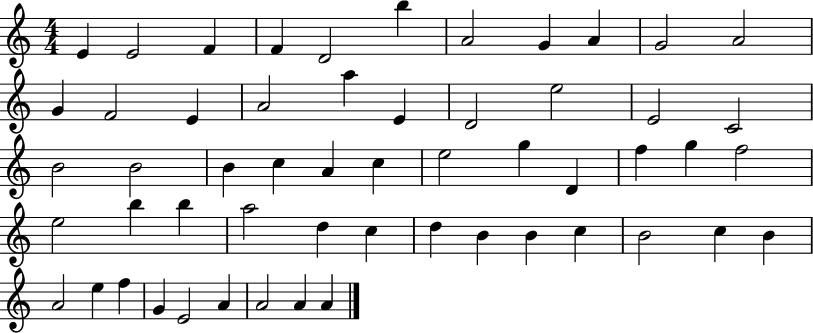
E4/q E4/h F4/q F4/q D4/h B5/q A4/h G4/q A4/q G4/h A4/h G4/q F4/h E4/q A4/h A5/q E4/q D4/h E5/h E4/h C4/h B4/h B4/h B4/q C5/q A4/q C5/q E5/h G5/q D4/q F5/q G5/q F5/h E5/h B5/q B5/q A5/h D5/q C5/q D5/q B4/q B4/q C5/q B4/h C5/q B4/q A4/h E5/q F5/q G4/q E4/h A4/q A4/h A4/q A4/q